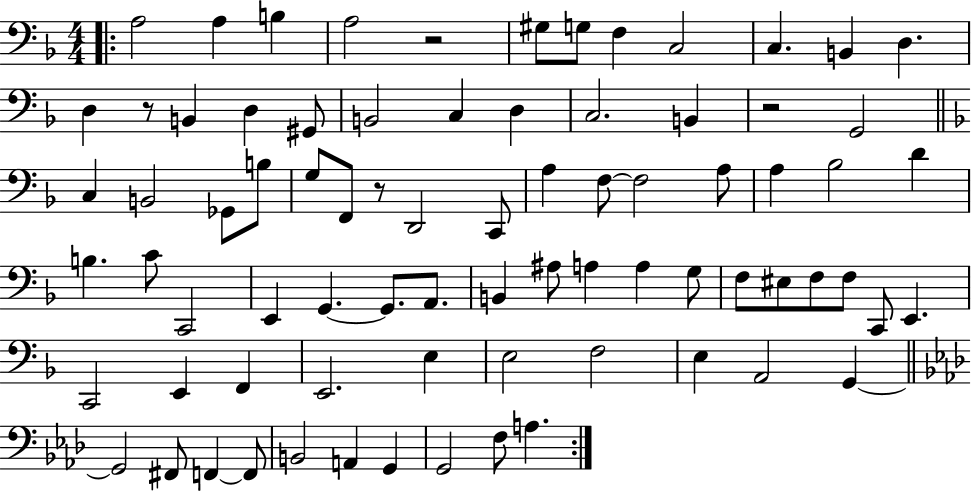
X:1
T:
M:4/4
L:1/8
K:F clef=bass
|: A,4 A,2 =B,2 | A,4 z4 | ^G, =G, F,2 C,4 | C,3 =B,,2 D,3 |
D,2 z =B,,2 D,2 ^G,, | =B,,4 C,2 D,2 | C,6 =B,,2 | z4 G,,4 ||
K:Dm clef=bass
C,2 =B,,4 _G,, =B, | G, F,, z D,,4 C,, | A,2 F,- F,4 A, | A,2 B,4 D2 |
=B,3 C C,,4 | E,,2 G,,3- G,,3/2 A,,3/2 | =B,,2 ^A, =A,2 =A,2 G, | F, ^E, F, F, C,, =E,,3 |
C,,4 E,,2 F,,2 | E,,6 E,2 | E,4 F,4 | E,2 A,,4 G,,2- ||
K:Ab clef=bass
G,,4 ^F,, =F,,2- =F,, | =B,,4 =A,,2 G,,2 | G,,4 F, =A,3 :|